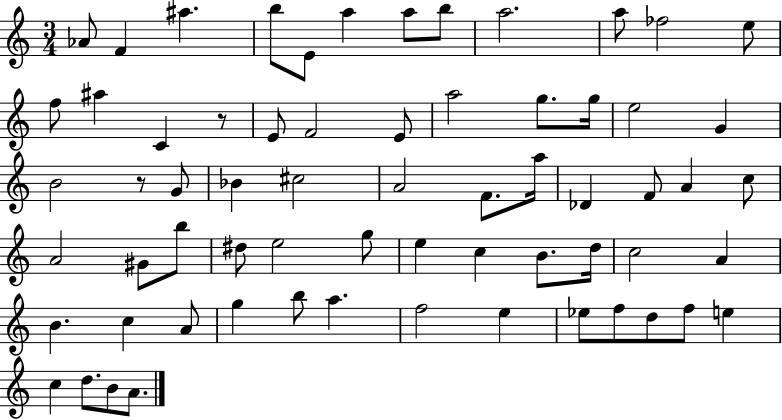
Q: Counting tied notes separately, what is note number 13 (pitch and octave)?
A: F5